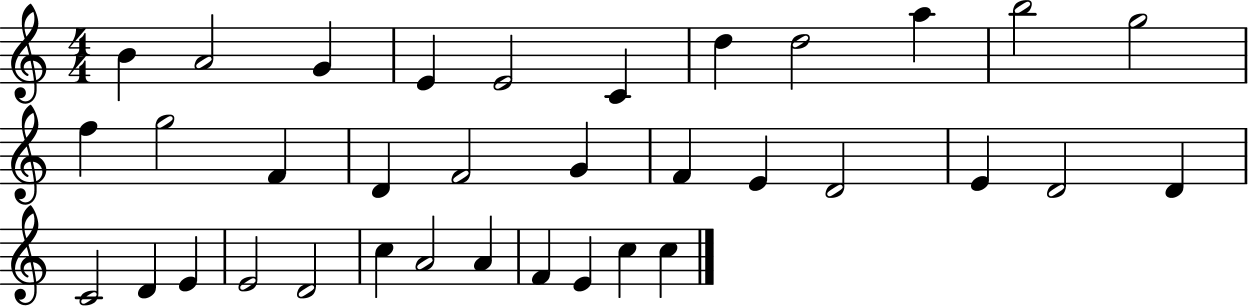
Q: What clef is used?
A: treble